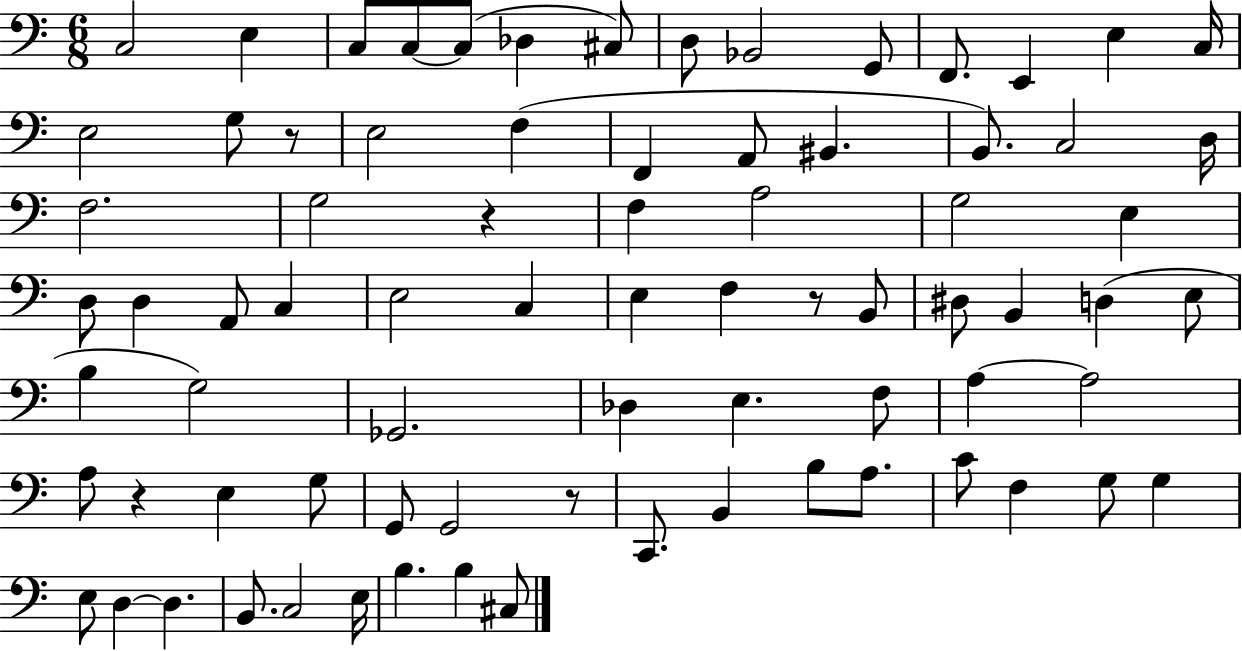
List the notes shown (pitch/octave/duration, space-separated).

C3/h E3/q C3/e C3/e C3/e Db3/q C#3/e D3/e Bb2/h G2/e F2/e. E2/q E3/q C3/s E3/h G3/e R/e E3/h F3/q F2/q A2/e B#2/q. B2/e. C3/h D3/s F3/h. G3/h R/q F3/q A3/h G3/h E3/q D3/e D3/q A2/e C3/q E3/h C3/q E3/q F3/q R/e B2/e D#3/e B2/q D3/q E3/e B3/q G3/h Gb2/h. Db3/q E3/q. F3/e A3/q A3/h A3/e R/q E3/q G3/e G2/e G2/h R/e C2/e. B2/q B3/e A3/e. C4/e F3/q G3/e G3/q E3/e D3/q D3/q. B2/e. C3/h E3/s B3/q. B3/q C#3/e